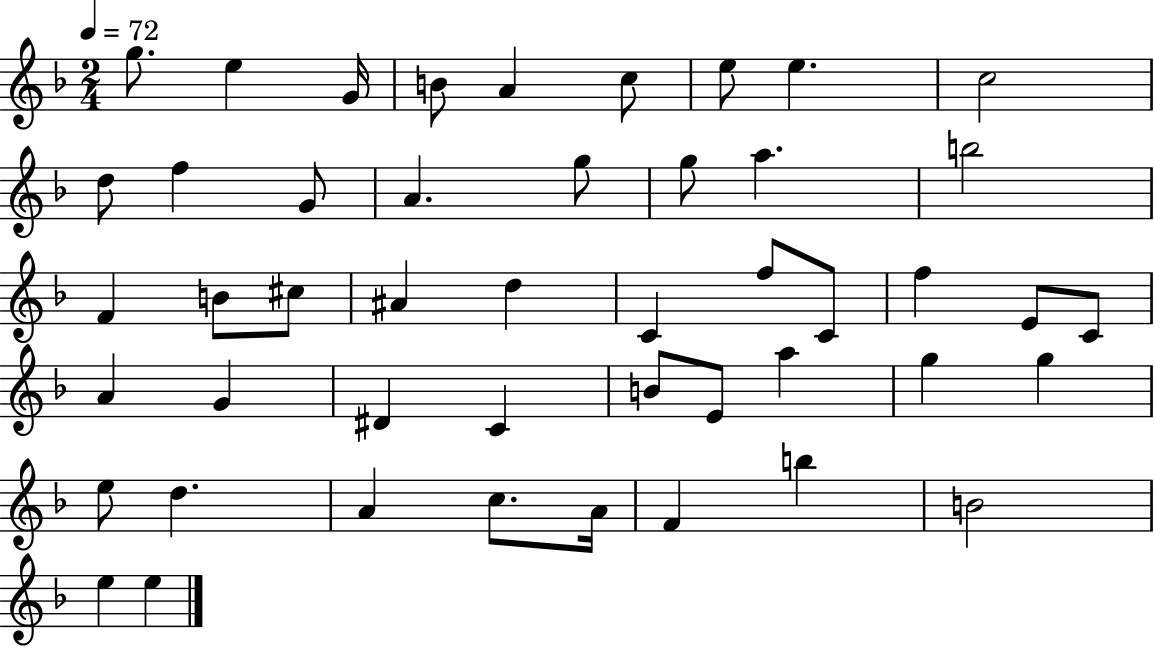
X:1
T:
M:2/4
L:1/8
Q:1/4=72
K:F
g3/2 e2 G/2 | =B A2 c | e e3 | c4 |
d f2 G | A3 g | g a3 | =b4 |
F2 =B ^c | ^A2 d2 | C2 f C | f2 E C |
A2 G2 | ^D2 C2 | =B E a2 | g2 g2 |
e d3 | A2 c3/2 A/2 | F2 =b2 | =B4 |
e2 e2 |]